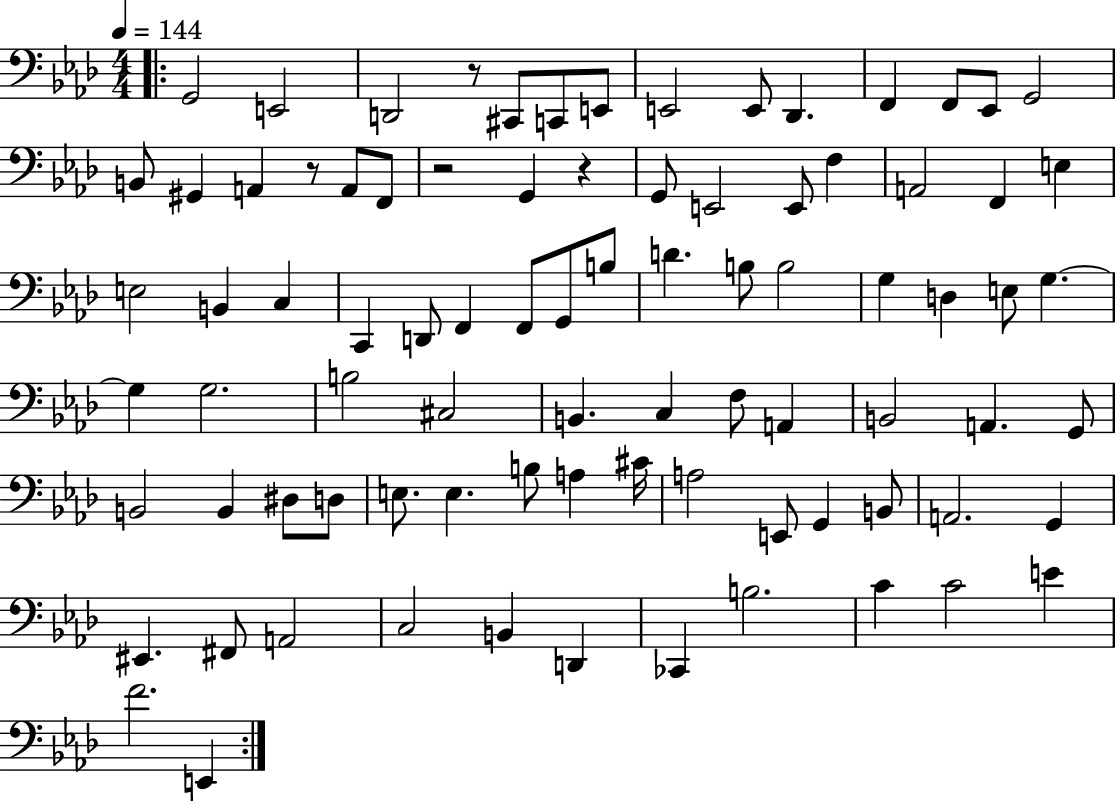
X:1
T:
M:4/4
L:1/8
Q:1/4=144
K:Ab clef=bass
|: G,,4 =E,,4 | =D,,4 z ^C,, =C,, =E,, | =E,,4 =E,, D,,3 | F,,2 F,, E,, G,,4 |
=B,, ^G,,2 =A,,2 z =A,, F,, | z4 G,,2 z2 | G,, =E,,4 =E,, F,2 | =A,,4 F,,2 =E,2 |
=E,4 =B,,2 C,2 | C,,2 =D,, F,,2 F,, G,, =B, | =D3 =B, =B,4 | G,2 =D,2 =E, G,3- |
G,2 G,6 | =B,4 ^C,4 | =B,,3 C,2 F, =A,,2 | =B,,4 =A,,3 G,, |
=B,,4 =B,,2 ^D, =D, | =E,3/2 =E,3 =B, =A,2 ^C/2 | =A,4 =E,, G,,2 =B,, | =A,,6 G,,2 |
^E,,3 ^F,, =A,,4 | C,4 =B,,2 =D,,2 | _C,,2 =B,6 | C2 C4 =E2 |
F6 =E,,2 :|